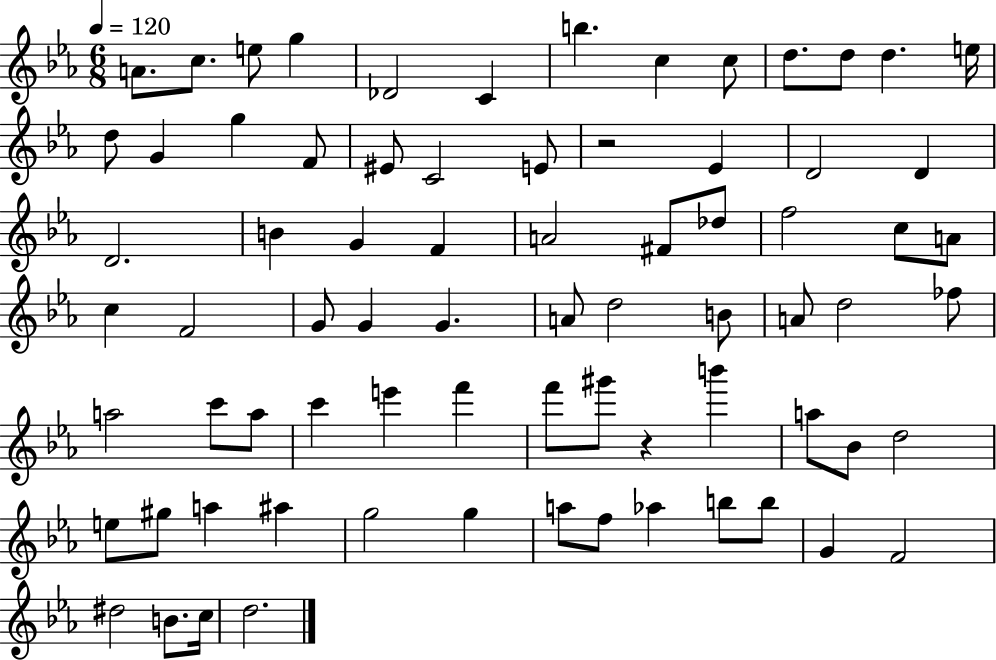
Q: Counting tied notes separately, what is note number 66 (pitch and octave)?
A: B5